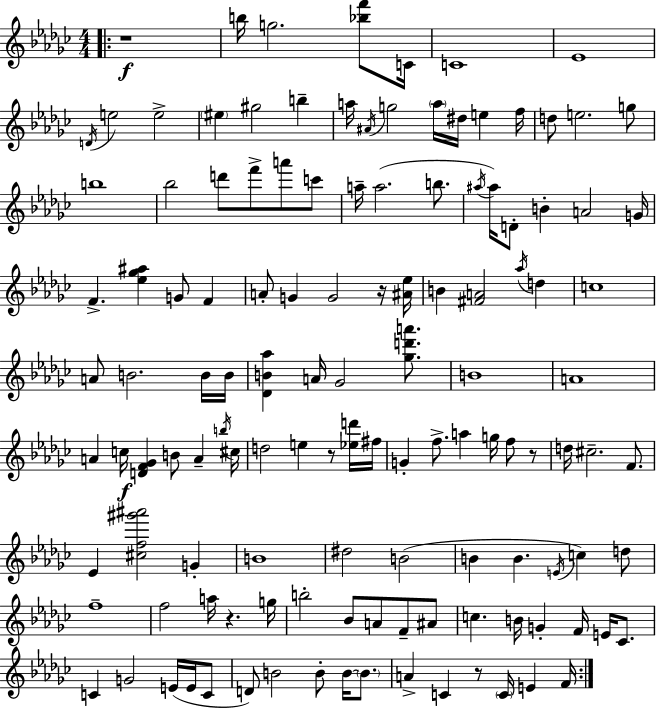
R/w B5/s G5/h. [Bb5,F6]/e C4/s C4/w Eb4/w {D4/s} E5/h E5/h E#5/q G#5/h B5/q A5/s {A#4/s} G5/h A5/s D#5/s E5/q F5/s D5/e E5/h. G5/e B5/w Bb5/h D6/e F6/e A6/e C6/e A5/s A5/h. B5/e. {A#5/s} A#5/s D4/e B4/q A4/h G4/s F4/q. [Eb5,Gb5,A#5]/q G4/e F4/q A4/e G4/q G4/h R/s [A#4,Eb5]/s B4/q [F#4,A4]/h {Ab5/s} D5/q C5/w A4/e B4/h. B4/s B4/s [Db4,B4,Ab5]/q A4/s Gb4/h [Gb5,D6,A6]/e. B4/w A4/w A4/q C5/s [D4,F4,Gb4]/q B4/e A4/q {B5/s} C#5/s D5/h E5/q R/e [Eb5,D6]/s F#5/s G4/q F5/e. A5/q G5/s F5/e R/e D5/s C#5/h. F4/e. Eb4/q [C#5,F5,G#6,A#6]/h G4/q B4/w D#5/h B4/h B4/q B4/q. {E4/s} C5/q D5/e F5/w F5/h A5/s R/q. G5/s B5/h Bb4/e A4/e F4/e A#4/e C5/q. B4/s G4/q F4/s E4/s Cb4/e. C4/q G4/h E4/s E4/s C4/e D4/e B4/h B4/e B4/s B4/e. A4/q C4/q R/e C4/s E4/q F4/s